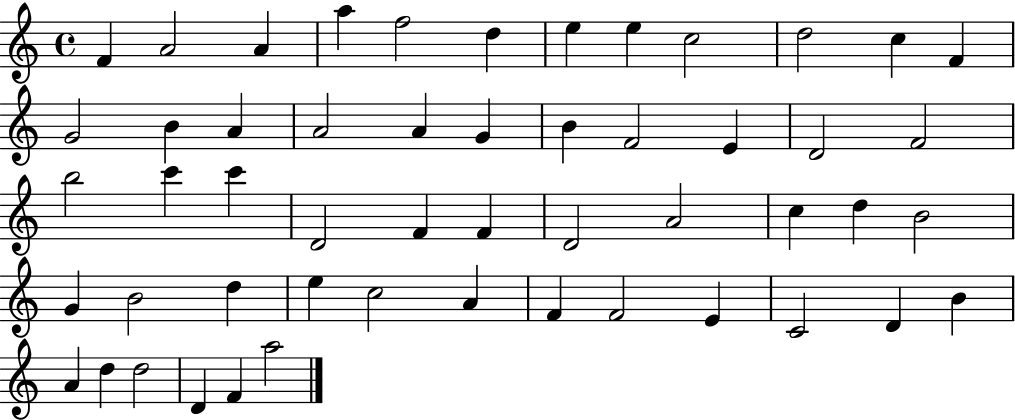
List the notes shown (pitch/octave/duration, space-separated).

F4/q A4/h A4/q A5/q F5/h D5/q E5/q E5/q C5/h D5/h C5/q F4/q G4/h B4/q A4/q A4/h A4/q G4/q B4/q F4/h E4/q D4/h F4/h B5/h C6/q C6/q D4/h F4/q F4/q D4/h A4/h C5/q D5/q B4/h G4/q B4/h D5/q E5/q C5/h A4/q F4/q F4/h E4/q C4/h D4/q B4/q A4/q D5/q D5/h D4/q F4/q A5/h